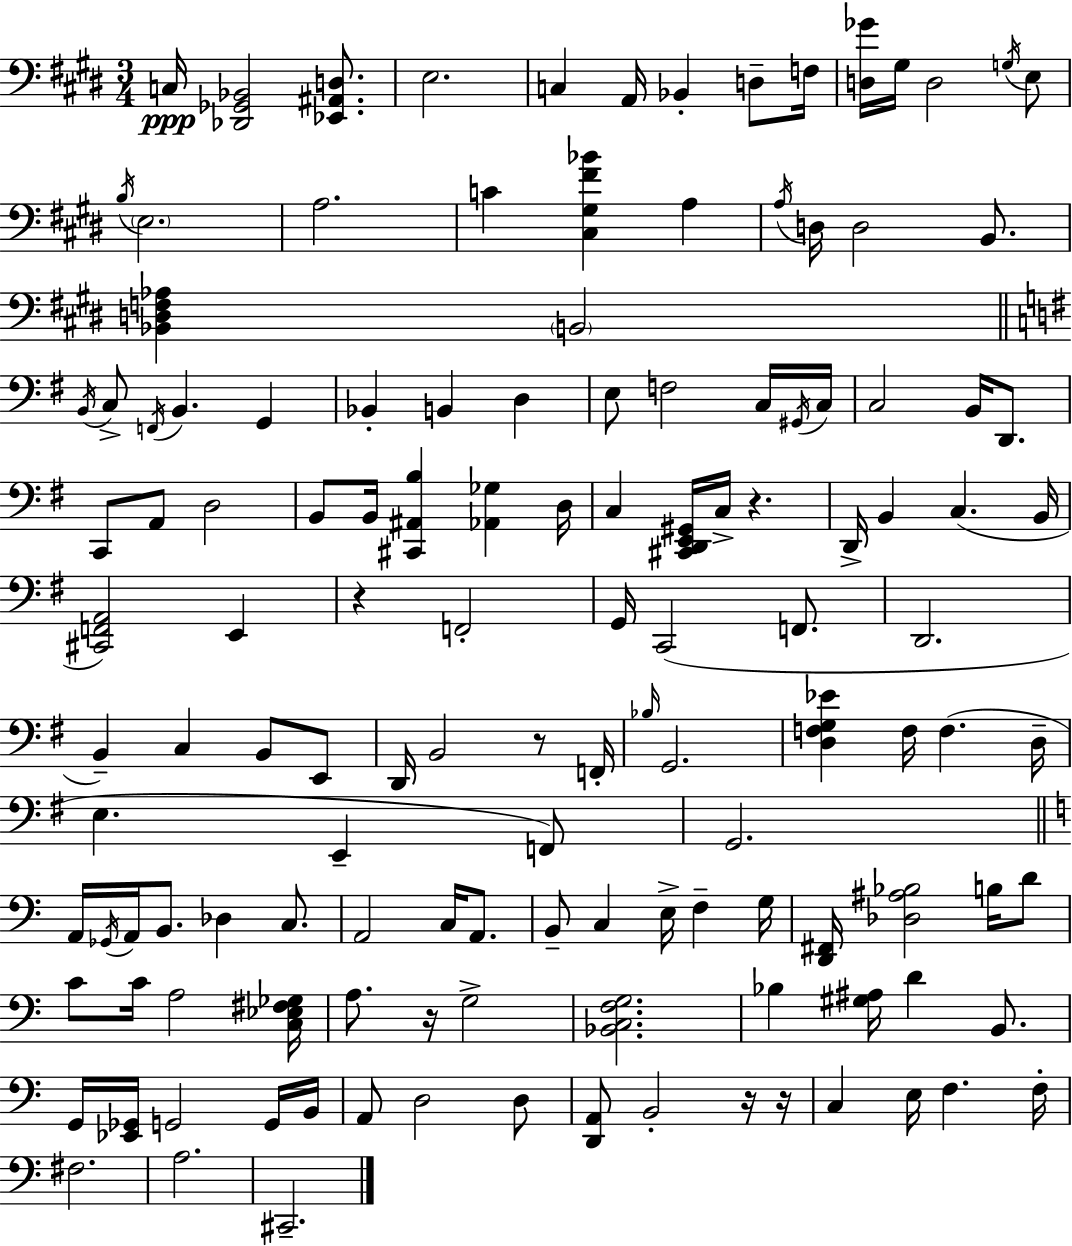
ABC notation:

X:1
T:
M:3/4
L:1/8
K:E clef=bass
!ppp!=C,/2 [_D,,_G,,_B,,]4 [_E,,^A,,=D,]3/2 | E,6 | =C,2 A,,/2 ._B,,2 !tenuto!=D, =F,/2 | [=D,_G]/2 ^G,/2 =D,4 {/=G,/2} E, |
{/B,/2} E,6 | A,6 | =C2 [^C,G,F_B]2 A,2 | {/A,/2} =D,/2 =D,4 B,,3/2 |
[_B,,=D,=F,_A,]2 =B,,4 ||
K:Em clef=bass
{/B,,/2} !accent!C, {/=F,,/2} B,,3 G,,2 | ._B,,2 =B,,2 D,2 | E, =F,4 C,/2 {/^G,,/2} C,/2 | C,4 B,,/2 D,,3/2 |
C,, A,, D,4 | B,, B,,/2 [^C,,^A,,B,]2 [_A,,_G,]2 D,/2 | C,2 [^C,,D,,E,,^G,,]/2 !accent!=C,/2 z3 | !accent!D,,/2 B,,2 (C,3 B,,/2 |
[^C,,=F,,A,,]4) E,,2 | z2 .=F,,4 | G,,/2 (C,,4 =F,,3/2 | D,,6 |
!tenuto!B,,2) C,2 B,, E,, | D,,/2 B,,4 z .=F,,/2 | {_B,/2} G,,6 | [D,=F,G,_E]2 =F,/2 (=F,3 !tenuto!D,/2 |
E,3 !tenuto!E,,2 =F,,) | G,,6 ||
K:C clef=bass
A,,/2 {/_G,,/2} A,,/2 B,,3/2 _D,2 C,3/2 | A,,4 C,/2 A,,3/2 | !tenuto!B,, C,2 !accent!E,/2 !tenuto!F,2 G,/2 | [D,,^F,,]/2 [_D,^A,_B,]4 =B,/2 =D |
C C/2 A,4 [C,_E,^F,_G,]/2 | A,3/2 z/2 !accent!G,4 | [_B,,C,F,G,]6 | _B,2 [^G,^A,]/2 D2 =B,,3/2 |
G,,/2 [_E,,_G,,]/2 =G,,4 =G,,/2 B,,/2 | A,, D,4 D, | [D,,A,,] .B,,4 z/2 z/2 | C,2 E,/2 F,3 .F,/2 |
^F,6 | A,6 | !tenuto!^C,,6 |]